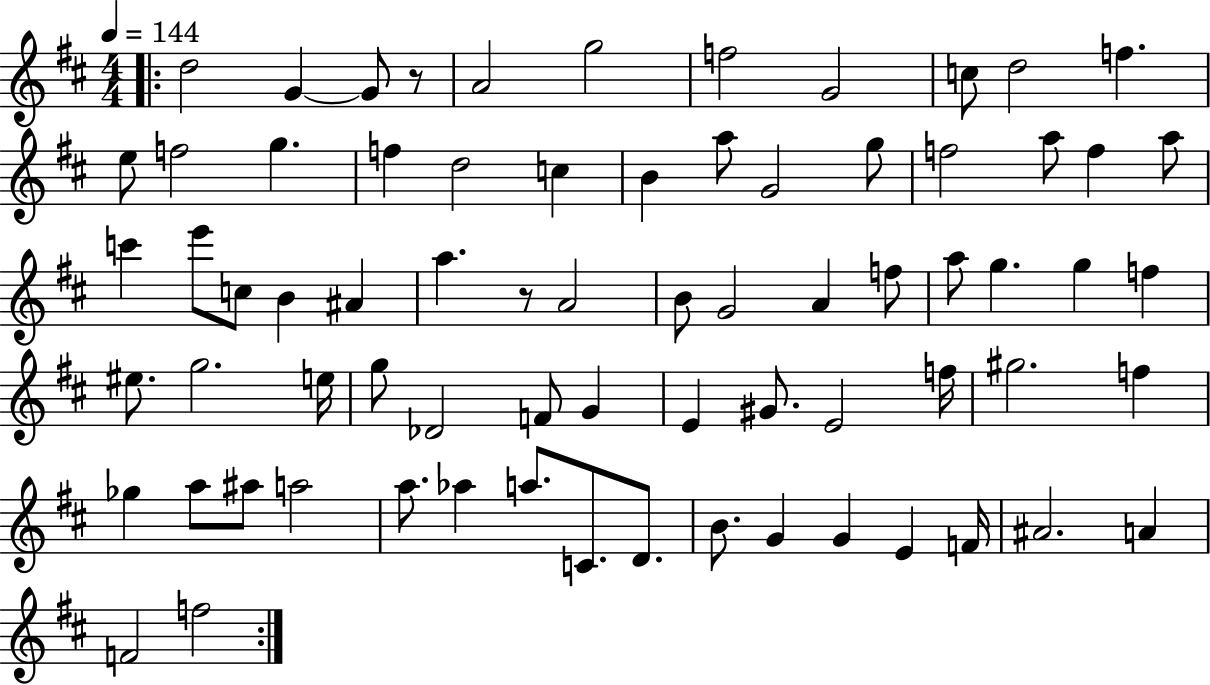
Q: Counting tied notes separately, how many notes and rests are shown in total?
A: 72